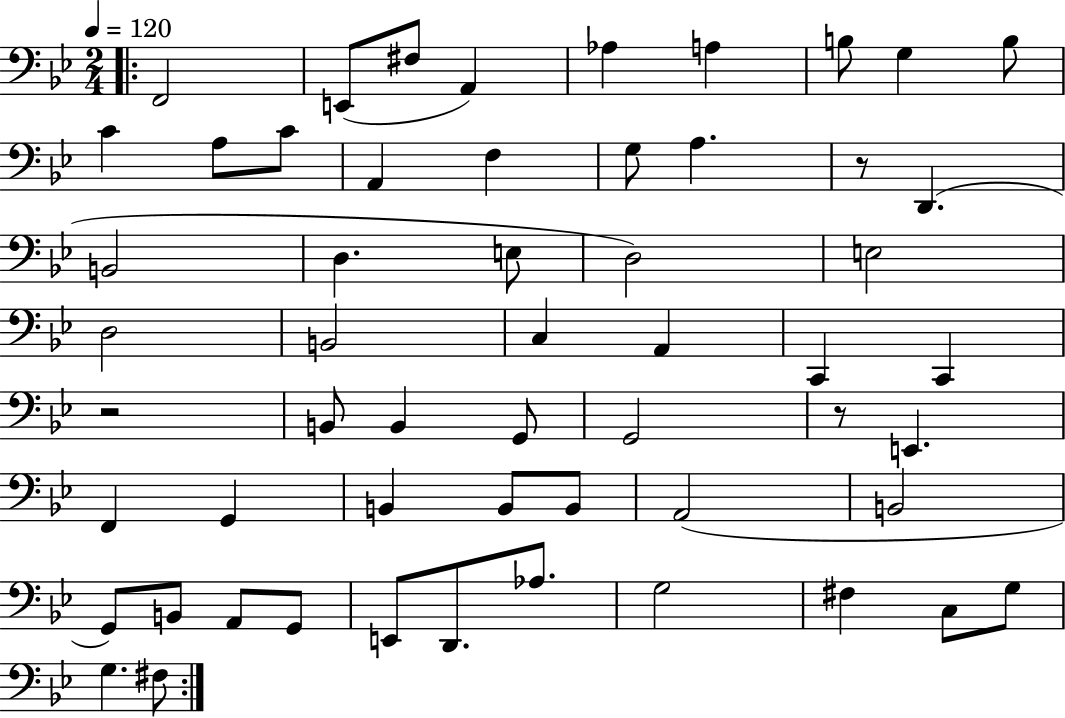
{
  \clef bass
  \numericTimeSignature
  \time 2/4
  \key bes \major
  \tempo 4 = 120
  \repeat volta 2 { \bar ".|:" f,2 | e,8( fis8 a,4) | aes4 a4 | b8 g4 b8 | \break c'4 a8 c'8 | a,4 f4 | g8 a4. | r8 d,4.( | \break b,2 | d4. e8 | d2) | e2 | \break d2 | b,2 | c4 a,4 | c,4 c,4 | \break r2 | b,8 b,4 g,8 | g,2 | r8 e,4. | \break f,4 g,4 | b,4 b,8 b,8 | a,2( | b,2 | \break g,8) b,8 a,8 g,8 | e,8 d,8. aes8. | g2 | fis4 c8 g8 | \break g4. fis8 | }
}